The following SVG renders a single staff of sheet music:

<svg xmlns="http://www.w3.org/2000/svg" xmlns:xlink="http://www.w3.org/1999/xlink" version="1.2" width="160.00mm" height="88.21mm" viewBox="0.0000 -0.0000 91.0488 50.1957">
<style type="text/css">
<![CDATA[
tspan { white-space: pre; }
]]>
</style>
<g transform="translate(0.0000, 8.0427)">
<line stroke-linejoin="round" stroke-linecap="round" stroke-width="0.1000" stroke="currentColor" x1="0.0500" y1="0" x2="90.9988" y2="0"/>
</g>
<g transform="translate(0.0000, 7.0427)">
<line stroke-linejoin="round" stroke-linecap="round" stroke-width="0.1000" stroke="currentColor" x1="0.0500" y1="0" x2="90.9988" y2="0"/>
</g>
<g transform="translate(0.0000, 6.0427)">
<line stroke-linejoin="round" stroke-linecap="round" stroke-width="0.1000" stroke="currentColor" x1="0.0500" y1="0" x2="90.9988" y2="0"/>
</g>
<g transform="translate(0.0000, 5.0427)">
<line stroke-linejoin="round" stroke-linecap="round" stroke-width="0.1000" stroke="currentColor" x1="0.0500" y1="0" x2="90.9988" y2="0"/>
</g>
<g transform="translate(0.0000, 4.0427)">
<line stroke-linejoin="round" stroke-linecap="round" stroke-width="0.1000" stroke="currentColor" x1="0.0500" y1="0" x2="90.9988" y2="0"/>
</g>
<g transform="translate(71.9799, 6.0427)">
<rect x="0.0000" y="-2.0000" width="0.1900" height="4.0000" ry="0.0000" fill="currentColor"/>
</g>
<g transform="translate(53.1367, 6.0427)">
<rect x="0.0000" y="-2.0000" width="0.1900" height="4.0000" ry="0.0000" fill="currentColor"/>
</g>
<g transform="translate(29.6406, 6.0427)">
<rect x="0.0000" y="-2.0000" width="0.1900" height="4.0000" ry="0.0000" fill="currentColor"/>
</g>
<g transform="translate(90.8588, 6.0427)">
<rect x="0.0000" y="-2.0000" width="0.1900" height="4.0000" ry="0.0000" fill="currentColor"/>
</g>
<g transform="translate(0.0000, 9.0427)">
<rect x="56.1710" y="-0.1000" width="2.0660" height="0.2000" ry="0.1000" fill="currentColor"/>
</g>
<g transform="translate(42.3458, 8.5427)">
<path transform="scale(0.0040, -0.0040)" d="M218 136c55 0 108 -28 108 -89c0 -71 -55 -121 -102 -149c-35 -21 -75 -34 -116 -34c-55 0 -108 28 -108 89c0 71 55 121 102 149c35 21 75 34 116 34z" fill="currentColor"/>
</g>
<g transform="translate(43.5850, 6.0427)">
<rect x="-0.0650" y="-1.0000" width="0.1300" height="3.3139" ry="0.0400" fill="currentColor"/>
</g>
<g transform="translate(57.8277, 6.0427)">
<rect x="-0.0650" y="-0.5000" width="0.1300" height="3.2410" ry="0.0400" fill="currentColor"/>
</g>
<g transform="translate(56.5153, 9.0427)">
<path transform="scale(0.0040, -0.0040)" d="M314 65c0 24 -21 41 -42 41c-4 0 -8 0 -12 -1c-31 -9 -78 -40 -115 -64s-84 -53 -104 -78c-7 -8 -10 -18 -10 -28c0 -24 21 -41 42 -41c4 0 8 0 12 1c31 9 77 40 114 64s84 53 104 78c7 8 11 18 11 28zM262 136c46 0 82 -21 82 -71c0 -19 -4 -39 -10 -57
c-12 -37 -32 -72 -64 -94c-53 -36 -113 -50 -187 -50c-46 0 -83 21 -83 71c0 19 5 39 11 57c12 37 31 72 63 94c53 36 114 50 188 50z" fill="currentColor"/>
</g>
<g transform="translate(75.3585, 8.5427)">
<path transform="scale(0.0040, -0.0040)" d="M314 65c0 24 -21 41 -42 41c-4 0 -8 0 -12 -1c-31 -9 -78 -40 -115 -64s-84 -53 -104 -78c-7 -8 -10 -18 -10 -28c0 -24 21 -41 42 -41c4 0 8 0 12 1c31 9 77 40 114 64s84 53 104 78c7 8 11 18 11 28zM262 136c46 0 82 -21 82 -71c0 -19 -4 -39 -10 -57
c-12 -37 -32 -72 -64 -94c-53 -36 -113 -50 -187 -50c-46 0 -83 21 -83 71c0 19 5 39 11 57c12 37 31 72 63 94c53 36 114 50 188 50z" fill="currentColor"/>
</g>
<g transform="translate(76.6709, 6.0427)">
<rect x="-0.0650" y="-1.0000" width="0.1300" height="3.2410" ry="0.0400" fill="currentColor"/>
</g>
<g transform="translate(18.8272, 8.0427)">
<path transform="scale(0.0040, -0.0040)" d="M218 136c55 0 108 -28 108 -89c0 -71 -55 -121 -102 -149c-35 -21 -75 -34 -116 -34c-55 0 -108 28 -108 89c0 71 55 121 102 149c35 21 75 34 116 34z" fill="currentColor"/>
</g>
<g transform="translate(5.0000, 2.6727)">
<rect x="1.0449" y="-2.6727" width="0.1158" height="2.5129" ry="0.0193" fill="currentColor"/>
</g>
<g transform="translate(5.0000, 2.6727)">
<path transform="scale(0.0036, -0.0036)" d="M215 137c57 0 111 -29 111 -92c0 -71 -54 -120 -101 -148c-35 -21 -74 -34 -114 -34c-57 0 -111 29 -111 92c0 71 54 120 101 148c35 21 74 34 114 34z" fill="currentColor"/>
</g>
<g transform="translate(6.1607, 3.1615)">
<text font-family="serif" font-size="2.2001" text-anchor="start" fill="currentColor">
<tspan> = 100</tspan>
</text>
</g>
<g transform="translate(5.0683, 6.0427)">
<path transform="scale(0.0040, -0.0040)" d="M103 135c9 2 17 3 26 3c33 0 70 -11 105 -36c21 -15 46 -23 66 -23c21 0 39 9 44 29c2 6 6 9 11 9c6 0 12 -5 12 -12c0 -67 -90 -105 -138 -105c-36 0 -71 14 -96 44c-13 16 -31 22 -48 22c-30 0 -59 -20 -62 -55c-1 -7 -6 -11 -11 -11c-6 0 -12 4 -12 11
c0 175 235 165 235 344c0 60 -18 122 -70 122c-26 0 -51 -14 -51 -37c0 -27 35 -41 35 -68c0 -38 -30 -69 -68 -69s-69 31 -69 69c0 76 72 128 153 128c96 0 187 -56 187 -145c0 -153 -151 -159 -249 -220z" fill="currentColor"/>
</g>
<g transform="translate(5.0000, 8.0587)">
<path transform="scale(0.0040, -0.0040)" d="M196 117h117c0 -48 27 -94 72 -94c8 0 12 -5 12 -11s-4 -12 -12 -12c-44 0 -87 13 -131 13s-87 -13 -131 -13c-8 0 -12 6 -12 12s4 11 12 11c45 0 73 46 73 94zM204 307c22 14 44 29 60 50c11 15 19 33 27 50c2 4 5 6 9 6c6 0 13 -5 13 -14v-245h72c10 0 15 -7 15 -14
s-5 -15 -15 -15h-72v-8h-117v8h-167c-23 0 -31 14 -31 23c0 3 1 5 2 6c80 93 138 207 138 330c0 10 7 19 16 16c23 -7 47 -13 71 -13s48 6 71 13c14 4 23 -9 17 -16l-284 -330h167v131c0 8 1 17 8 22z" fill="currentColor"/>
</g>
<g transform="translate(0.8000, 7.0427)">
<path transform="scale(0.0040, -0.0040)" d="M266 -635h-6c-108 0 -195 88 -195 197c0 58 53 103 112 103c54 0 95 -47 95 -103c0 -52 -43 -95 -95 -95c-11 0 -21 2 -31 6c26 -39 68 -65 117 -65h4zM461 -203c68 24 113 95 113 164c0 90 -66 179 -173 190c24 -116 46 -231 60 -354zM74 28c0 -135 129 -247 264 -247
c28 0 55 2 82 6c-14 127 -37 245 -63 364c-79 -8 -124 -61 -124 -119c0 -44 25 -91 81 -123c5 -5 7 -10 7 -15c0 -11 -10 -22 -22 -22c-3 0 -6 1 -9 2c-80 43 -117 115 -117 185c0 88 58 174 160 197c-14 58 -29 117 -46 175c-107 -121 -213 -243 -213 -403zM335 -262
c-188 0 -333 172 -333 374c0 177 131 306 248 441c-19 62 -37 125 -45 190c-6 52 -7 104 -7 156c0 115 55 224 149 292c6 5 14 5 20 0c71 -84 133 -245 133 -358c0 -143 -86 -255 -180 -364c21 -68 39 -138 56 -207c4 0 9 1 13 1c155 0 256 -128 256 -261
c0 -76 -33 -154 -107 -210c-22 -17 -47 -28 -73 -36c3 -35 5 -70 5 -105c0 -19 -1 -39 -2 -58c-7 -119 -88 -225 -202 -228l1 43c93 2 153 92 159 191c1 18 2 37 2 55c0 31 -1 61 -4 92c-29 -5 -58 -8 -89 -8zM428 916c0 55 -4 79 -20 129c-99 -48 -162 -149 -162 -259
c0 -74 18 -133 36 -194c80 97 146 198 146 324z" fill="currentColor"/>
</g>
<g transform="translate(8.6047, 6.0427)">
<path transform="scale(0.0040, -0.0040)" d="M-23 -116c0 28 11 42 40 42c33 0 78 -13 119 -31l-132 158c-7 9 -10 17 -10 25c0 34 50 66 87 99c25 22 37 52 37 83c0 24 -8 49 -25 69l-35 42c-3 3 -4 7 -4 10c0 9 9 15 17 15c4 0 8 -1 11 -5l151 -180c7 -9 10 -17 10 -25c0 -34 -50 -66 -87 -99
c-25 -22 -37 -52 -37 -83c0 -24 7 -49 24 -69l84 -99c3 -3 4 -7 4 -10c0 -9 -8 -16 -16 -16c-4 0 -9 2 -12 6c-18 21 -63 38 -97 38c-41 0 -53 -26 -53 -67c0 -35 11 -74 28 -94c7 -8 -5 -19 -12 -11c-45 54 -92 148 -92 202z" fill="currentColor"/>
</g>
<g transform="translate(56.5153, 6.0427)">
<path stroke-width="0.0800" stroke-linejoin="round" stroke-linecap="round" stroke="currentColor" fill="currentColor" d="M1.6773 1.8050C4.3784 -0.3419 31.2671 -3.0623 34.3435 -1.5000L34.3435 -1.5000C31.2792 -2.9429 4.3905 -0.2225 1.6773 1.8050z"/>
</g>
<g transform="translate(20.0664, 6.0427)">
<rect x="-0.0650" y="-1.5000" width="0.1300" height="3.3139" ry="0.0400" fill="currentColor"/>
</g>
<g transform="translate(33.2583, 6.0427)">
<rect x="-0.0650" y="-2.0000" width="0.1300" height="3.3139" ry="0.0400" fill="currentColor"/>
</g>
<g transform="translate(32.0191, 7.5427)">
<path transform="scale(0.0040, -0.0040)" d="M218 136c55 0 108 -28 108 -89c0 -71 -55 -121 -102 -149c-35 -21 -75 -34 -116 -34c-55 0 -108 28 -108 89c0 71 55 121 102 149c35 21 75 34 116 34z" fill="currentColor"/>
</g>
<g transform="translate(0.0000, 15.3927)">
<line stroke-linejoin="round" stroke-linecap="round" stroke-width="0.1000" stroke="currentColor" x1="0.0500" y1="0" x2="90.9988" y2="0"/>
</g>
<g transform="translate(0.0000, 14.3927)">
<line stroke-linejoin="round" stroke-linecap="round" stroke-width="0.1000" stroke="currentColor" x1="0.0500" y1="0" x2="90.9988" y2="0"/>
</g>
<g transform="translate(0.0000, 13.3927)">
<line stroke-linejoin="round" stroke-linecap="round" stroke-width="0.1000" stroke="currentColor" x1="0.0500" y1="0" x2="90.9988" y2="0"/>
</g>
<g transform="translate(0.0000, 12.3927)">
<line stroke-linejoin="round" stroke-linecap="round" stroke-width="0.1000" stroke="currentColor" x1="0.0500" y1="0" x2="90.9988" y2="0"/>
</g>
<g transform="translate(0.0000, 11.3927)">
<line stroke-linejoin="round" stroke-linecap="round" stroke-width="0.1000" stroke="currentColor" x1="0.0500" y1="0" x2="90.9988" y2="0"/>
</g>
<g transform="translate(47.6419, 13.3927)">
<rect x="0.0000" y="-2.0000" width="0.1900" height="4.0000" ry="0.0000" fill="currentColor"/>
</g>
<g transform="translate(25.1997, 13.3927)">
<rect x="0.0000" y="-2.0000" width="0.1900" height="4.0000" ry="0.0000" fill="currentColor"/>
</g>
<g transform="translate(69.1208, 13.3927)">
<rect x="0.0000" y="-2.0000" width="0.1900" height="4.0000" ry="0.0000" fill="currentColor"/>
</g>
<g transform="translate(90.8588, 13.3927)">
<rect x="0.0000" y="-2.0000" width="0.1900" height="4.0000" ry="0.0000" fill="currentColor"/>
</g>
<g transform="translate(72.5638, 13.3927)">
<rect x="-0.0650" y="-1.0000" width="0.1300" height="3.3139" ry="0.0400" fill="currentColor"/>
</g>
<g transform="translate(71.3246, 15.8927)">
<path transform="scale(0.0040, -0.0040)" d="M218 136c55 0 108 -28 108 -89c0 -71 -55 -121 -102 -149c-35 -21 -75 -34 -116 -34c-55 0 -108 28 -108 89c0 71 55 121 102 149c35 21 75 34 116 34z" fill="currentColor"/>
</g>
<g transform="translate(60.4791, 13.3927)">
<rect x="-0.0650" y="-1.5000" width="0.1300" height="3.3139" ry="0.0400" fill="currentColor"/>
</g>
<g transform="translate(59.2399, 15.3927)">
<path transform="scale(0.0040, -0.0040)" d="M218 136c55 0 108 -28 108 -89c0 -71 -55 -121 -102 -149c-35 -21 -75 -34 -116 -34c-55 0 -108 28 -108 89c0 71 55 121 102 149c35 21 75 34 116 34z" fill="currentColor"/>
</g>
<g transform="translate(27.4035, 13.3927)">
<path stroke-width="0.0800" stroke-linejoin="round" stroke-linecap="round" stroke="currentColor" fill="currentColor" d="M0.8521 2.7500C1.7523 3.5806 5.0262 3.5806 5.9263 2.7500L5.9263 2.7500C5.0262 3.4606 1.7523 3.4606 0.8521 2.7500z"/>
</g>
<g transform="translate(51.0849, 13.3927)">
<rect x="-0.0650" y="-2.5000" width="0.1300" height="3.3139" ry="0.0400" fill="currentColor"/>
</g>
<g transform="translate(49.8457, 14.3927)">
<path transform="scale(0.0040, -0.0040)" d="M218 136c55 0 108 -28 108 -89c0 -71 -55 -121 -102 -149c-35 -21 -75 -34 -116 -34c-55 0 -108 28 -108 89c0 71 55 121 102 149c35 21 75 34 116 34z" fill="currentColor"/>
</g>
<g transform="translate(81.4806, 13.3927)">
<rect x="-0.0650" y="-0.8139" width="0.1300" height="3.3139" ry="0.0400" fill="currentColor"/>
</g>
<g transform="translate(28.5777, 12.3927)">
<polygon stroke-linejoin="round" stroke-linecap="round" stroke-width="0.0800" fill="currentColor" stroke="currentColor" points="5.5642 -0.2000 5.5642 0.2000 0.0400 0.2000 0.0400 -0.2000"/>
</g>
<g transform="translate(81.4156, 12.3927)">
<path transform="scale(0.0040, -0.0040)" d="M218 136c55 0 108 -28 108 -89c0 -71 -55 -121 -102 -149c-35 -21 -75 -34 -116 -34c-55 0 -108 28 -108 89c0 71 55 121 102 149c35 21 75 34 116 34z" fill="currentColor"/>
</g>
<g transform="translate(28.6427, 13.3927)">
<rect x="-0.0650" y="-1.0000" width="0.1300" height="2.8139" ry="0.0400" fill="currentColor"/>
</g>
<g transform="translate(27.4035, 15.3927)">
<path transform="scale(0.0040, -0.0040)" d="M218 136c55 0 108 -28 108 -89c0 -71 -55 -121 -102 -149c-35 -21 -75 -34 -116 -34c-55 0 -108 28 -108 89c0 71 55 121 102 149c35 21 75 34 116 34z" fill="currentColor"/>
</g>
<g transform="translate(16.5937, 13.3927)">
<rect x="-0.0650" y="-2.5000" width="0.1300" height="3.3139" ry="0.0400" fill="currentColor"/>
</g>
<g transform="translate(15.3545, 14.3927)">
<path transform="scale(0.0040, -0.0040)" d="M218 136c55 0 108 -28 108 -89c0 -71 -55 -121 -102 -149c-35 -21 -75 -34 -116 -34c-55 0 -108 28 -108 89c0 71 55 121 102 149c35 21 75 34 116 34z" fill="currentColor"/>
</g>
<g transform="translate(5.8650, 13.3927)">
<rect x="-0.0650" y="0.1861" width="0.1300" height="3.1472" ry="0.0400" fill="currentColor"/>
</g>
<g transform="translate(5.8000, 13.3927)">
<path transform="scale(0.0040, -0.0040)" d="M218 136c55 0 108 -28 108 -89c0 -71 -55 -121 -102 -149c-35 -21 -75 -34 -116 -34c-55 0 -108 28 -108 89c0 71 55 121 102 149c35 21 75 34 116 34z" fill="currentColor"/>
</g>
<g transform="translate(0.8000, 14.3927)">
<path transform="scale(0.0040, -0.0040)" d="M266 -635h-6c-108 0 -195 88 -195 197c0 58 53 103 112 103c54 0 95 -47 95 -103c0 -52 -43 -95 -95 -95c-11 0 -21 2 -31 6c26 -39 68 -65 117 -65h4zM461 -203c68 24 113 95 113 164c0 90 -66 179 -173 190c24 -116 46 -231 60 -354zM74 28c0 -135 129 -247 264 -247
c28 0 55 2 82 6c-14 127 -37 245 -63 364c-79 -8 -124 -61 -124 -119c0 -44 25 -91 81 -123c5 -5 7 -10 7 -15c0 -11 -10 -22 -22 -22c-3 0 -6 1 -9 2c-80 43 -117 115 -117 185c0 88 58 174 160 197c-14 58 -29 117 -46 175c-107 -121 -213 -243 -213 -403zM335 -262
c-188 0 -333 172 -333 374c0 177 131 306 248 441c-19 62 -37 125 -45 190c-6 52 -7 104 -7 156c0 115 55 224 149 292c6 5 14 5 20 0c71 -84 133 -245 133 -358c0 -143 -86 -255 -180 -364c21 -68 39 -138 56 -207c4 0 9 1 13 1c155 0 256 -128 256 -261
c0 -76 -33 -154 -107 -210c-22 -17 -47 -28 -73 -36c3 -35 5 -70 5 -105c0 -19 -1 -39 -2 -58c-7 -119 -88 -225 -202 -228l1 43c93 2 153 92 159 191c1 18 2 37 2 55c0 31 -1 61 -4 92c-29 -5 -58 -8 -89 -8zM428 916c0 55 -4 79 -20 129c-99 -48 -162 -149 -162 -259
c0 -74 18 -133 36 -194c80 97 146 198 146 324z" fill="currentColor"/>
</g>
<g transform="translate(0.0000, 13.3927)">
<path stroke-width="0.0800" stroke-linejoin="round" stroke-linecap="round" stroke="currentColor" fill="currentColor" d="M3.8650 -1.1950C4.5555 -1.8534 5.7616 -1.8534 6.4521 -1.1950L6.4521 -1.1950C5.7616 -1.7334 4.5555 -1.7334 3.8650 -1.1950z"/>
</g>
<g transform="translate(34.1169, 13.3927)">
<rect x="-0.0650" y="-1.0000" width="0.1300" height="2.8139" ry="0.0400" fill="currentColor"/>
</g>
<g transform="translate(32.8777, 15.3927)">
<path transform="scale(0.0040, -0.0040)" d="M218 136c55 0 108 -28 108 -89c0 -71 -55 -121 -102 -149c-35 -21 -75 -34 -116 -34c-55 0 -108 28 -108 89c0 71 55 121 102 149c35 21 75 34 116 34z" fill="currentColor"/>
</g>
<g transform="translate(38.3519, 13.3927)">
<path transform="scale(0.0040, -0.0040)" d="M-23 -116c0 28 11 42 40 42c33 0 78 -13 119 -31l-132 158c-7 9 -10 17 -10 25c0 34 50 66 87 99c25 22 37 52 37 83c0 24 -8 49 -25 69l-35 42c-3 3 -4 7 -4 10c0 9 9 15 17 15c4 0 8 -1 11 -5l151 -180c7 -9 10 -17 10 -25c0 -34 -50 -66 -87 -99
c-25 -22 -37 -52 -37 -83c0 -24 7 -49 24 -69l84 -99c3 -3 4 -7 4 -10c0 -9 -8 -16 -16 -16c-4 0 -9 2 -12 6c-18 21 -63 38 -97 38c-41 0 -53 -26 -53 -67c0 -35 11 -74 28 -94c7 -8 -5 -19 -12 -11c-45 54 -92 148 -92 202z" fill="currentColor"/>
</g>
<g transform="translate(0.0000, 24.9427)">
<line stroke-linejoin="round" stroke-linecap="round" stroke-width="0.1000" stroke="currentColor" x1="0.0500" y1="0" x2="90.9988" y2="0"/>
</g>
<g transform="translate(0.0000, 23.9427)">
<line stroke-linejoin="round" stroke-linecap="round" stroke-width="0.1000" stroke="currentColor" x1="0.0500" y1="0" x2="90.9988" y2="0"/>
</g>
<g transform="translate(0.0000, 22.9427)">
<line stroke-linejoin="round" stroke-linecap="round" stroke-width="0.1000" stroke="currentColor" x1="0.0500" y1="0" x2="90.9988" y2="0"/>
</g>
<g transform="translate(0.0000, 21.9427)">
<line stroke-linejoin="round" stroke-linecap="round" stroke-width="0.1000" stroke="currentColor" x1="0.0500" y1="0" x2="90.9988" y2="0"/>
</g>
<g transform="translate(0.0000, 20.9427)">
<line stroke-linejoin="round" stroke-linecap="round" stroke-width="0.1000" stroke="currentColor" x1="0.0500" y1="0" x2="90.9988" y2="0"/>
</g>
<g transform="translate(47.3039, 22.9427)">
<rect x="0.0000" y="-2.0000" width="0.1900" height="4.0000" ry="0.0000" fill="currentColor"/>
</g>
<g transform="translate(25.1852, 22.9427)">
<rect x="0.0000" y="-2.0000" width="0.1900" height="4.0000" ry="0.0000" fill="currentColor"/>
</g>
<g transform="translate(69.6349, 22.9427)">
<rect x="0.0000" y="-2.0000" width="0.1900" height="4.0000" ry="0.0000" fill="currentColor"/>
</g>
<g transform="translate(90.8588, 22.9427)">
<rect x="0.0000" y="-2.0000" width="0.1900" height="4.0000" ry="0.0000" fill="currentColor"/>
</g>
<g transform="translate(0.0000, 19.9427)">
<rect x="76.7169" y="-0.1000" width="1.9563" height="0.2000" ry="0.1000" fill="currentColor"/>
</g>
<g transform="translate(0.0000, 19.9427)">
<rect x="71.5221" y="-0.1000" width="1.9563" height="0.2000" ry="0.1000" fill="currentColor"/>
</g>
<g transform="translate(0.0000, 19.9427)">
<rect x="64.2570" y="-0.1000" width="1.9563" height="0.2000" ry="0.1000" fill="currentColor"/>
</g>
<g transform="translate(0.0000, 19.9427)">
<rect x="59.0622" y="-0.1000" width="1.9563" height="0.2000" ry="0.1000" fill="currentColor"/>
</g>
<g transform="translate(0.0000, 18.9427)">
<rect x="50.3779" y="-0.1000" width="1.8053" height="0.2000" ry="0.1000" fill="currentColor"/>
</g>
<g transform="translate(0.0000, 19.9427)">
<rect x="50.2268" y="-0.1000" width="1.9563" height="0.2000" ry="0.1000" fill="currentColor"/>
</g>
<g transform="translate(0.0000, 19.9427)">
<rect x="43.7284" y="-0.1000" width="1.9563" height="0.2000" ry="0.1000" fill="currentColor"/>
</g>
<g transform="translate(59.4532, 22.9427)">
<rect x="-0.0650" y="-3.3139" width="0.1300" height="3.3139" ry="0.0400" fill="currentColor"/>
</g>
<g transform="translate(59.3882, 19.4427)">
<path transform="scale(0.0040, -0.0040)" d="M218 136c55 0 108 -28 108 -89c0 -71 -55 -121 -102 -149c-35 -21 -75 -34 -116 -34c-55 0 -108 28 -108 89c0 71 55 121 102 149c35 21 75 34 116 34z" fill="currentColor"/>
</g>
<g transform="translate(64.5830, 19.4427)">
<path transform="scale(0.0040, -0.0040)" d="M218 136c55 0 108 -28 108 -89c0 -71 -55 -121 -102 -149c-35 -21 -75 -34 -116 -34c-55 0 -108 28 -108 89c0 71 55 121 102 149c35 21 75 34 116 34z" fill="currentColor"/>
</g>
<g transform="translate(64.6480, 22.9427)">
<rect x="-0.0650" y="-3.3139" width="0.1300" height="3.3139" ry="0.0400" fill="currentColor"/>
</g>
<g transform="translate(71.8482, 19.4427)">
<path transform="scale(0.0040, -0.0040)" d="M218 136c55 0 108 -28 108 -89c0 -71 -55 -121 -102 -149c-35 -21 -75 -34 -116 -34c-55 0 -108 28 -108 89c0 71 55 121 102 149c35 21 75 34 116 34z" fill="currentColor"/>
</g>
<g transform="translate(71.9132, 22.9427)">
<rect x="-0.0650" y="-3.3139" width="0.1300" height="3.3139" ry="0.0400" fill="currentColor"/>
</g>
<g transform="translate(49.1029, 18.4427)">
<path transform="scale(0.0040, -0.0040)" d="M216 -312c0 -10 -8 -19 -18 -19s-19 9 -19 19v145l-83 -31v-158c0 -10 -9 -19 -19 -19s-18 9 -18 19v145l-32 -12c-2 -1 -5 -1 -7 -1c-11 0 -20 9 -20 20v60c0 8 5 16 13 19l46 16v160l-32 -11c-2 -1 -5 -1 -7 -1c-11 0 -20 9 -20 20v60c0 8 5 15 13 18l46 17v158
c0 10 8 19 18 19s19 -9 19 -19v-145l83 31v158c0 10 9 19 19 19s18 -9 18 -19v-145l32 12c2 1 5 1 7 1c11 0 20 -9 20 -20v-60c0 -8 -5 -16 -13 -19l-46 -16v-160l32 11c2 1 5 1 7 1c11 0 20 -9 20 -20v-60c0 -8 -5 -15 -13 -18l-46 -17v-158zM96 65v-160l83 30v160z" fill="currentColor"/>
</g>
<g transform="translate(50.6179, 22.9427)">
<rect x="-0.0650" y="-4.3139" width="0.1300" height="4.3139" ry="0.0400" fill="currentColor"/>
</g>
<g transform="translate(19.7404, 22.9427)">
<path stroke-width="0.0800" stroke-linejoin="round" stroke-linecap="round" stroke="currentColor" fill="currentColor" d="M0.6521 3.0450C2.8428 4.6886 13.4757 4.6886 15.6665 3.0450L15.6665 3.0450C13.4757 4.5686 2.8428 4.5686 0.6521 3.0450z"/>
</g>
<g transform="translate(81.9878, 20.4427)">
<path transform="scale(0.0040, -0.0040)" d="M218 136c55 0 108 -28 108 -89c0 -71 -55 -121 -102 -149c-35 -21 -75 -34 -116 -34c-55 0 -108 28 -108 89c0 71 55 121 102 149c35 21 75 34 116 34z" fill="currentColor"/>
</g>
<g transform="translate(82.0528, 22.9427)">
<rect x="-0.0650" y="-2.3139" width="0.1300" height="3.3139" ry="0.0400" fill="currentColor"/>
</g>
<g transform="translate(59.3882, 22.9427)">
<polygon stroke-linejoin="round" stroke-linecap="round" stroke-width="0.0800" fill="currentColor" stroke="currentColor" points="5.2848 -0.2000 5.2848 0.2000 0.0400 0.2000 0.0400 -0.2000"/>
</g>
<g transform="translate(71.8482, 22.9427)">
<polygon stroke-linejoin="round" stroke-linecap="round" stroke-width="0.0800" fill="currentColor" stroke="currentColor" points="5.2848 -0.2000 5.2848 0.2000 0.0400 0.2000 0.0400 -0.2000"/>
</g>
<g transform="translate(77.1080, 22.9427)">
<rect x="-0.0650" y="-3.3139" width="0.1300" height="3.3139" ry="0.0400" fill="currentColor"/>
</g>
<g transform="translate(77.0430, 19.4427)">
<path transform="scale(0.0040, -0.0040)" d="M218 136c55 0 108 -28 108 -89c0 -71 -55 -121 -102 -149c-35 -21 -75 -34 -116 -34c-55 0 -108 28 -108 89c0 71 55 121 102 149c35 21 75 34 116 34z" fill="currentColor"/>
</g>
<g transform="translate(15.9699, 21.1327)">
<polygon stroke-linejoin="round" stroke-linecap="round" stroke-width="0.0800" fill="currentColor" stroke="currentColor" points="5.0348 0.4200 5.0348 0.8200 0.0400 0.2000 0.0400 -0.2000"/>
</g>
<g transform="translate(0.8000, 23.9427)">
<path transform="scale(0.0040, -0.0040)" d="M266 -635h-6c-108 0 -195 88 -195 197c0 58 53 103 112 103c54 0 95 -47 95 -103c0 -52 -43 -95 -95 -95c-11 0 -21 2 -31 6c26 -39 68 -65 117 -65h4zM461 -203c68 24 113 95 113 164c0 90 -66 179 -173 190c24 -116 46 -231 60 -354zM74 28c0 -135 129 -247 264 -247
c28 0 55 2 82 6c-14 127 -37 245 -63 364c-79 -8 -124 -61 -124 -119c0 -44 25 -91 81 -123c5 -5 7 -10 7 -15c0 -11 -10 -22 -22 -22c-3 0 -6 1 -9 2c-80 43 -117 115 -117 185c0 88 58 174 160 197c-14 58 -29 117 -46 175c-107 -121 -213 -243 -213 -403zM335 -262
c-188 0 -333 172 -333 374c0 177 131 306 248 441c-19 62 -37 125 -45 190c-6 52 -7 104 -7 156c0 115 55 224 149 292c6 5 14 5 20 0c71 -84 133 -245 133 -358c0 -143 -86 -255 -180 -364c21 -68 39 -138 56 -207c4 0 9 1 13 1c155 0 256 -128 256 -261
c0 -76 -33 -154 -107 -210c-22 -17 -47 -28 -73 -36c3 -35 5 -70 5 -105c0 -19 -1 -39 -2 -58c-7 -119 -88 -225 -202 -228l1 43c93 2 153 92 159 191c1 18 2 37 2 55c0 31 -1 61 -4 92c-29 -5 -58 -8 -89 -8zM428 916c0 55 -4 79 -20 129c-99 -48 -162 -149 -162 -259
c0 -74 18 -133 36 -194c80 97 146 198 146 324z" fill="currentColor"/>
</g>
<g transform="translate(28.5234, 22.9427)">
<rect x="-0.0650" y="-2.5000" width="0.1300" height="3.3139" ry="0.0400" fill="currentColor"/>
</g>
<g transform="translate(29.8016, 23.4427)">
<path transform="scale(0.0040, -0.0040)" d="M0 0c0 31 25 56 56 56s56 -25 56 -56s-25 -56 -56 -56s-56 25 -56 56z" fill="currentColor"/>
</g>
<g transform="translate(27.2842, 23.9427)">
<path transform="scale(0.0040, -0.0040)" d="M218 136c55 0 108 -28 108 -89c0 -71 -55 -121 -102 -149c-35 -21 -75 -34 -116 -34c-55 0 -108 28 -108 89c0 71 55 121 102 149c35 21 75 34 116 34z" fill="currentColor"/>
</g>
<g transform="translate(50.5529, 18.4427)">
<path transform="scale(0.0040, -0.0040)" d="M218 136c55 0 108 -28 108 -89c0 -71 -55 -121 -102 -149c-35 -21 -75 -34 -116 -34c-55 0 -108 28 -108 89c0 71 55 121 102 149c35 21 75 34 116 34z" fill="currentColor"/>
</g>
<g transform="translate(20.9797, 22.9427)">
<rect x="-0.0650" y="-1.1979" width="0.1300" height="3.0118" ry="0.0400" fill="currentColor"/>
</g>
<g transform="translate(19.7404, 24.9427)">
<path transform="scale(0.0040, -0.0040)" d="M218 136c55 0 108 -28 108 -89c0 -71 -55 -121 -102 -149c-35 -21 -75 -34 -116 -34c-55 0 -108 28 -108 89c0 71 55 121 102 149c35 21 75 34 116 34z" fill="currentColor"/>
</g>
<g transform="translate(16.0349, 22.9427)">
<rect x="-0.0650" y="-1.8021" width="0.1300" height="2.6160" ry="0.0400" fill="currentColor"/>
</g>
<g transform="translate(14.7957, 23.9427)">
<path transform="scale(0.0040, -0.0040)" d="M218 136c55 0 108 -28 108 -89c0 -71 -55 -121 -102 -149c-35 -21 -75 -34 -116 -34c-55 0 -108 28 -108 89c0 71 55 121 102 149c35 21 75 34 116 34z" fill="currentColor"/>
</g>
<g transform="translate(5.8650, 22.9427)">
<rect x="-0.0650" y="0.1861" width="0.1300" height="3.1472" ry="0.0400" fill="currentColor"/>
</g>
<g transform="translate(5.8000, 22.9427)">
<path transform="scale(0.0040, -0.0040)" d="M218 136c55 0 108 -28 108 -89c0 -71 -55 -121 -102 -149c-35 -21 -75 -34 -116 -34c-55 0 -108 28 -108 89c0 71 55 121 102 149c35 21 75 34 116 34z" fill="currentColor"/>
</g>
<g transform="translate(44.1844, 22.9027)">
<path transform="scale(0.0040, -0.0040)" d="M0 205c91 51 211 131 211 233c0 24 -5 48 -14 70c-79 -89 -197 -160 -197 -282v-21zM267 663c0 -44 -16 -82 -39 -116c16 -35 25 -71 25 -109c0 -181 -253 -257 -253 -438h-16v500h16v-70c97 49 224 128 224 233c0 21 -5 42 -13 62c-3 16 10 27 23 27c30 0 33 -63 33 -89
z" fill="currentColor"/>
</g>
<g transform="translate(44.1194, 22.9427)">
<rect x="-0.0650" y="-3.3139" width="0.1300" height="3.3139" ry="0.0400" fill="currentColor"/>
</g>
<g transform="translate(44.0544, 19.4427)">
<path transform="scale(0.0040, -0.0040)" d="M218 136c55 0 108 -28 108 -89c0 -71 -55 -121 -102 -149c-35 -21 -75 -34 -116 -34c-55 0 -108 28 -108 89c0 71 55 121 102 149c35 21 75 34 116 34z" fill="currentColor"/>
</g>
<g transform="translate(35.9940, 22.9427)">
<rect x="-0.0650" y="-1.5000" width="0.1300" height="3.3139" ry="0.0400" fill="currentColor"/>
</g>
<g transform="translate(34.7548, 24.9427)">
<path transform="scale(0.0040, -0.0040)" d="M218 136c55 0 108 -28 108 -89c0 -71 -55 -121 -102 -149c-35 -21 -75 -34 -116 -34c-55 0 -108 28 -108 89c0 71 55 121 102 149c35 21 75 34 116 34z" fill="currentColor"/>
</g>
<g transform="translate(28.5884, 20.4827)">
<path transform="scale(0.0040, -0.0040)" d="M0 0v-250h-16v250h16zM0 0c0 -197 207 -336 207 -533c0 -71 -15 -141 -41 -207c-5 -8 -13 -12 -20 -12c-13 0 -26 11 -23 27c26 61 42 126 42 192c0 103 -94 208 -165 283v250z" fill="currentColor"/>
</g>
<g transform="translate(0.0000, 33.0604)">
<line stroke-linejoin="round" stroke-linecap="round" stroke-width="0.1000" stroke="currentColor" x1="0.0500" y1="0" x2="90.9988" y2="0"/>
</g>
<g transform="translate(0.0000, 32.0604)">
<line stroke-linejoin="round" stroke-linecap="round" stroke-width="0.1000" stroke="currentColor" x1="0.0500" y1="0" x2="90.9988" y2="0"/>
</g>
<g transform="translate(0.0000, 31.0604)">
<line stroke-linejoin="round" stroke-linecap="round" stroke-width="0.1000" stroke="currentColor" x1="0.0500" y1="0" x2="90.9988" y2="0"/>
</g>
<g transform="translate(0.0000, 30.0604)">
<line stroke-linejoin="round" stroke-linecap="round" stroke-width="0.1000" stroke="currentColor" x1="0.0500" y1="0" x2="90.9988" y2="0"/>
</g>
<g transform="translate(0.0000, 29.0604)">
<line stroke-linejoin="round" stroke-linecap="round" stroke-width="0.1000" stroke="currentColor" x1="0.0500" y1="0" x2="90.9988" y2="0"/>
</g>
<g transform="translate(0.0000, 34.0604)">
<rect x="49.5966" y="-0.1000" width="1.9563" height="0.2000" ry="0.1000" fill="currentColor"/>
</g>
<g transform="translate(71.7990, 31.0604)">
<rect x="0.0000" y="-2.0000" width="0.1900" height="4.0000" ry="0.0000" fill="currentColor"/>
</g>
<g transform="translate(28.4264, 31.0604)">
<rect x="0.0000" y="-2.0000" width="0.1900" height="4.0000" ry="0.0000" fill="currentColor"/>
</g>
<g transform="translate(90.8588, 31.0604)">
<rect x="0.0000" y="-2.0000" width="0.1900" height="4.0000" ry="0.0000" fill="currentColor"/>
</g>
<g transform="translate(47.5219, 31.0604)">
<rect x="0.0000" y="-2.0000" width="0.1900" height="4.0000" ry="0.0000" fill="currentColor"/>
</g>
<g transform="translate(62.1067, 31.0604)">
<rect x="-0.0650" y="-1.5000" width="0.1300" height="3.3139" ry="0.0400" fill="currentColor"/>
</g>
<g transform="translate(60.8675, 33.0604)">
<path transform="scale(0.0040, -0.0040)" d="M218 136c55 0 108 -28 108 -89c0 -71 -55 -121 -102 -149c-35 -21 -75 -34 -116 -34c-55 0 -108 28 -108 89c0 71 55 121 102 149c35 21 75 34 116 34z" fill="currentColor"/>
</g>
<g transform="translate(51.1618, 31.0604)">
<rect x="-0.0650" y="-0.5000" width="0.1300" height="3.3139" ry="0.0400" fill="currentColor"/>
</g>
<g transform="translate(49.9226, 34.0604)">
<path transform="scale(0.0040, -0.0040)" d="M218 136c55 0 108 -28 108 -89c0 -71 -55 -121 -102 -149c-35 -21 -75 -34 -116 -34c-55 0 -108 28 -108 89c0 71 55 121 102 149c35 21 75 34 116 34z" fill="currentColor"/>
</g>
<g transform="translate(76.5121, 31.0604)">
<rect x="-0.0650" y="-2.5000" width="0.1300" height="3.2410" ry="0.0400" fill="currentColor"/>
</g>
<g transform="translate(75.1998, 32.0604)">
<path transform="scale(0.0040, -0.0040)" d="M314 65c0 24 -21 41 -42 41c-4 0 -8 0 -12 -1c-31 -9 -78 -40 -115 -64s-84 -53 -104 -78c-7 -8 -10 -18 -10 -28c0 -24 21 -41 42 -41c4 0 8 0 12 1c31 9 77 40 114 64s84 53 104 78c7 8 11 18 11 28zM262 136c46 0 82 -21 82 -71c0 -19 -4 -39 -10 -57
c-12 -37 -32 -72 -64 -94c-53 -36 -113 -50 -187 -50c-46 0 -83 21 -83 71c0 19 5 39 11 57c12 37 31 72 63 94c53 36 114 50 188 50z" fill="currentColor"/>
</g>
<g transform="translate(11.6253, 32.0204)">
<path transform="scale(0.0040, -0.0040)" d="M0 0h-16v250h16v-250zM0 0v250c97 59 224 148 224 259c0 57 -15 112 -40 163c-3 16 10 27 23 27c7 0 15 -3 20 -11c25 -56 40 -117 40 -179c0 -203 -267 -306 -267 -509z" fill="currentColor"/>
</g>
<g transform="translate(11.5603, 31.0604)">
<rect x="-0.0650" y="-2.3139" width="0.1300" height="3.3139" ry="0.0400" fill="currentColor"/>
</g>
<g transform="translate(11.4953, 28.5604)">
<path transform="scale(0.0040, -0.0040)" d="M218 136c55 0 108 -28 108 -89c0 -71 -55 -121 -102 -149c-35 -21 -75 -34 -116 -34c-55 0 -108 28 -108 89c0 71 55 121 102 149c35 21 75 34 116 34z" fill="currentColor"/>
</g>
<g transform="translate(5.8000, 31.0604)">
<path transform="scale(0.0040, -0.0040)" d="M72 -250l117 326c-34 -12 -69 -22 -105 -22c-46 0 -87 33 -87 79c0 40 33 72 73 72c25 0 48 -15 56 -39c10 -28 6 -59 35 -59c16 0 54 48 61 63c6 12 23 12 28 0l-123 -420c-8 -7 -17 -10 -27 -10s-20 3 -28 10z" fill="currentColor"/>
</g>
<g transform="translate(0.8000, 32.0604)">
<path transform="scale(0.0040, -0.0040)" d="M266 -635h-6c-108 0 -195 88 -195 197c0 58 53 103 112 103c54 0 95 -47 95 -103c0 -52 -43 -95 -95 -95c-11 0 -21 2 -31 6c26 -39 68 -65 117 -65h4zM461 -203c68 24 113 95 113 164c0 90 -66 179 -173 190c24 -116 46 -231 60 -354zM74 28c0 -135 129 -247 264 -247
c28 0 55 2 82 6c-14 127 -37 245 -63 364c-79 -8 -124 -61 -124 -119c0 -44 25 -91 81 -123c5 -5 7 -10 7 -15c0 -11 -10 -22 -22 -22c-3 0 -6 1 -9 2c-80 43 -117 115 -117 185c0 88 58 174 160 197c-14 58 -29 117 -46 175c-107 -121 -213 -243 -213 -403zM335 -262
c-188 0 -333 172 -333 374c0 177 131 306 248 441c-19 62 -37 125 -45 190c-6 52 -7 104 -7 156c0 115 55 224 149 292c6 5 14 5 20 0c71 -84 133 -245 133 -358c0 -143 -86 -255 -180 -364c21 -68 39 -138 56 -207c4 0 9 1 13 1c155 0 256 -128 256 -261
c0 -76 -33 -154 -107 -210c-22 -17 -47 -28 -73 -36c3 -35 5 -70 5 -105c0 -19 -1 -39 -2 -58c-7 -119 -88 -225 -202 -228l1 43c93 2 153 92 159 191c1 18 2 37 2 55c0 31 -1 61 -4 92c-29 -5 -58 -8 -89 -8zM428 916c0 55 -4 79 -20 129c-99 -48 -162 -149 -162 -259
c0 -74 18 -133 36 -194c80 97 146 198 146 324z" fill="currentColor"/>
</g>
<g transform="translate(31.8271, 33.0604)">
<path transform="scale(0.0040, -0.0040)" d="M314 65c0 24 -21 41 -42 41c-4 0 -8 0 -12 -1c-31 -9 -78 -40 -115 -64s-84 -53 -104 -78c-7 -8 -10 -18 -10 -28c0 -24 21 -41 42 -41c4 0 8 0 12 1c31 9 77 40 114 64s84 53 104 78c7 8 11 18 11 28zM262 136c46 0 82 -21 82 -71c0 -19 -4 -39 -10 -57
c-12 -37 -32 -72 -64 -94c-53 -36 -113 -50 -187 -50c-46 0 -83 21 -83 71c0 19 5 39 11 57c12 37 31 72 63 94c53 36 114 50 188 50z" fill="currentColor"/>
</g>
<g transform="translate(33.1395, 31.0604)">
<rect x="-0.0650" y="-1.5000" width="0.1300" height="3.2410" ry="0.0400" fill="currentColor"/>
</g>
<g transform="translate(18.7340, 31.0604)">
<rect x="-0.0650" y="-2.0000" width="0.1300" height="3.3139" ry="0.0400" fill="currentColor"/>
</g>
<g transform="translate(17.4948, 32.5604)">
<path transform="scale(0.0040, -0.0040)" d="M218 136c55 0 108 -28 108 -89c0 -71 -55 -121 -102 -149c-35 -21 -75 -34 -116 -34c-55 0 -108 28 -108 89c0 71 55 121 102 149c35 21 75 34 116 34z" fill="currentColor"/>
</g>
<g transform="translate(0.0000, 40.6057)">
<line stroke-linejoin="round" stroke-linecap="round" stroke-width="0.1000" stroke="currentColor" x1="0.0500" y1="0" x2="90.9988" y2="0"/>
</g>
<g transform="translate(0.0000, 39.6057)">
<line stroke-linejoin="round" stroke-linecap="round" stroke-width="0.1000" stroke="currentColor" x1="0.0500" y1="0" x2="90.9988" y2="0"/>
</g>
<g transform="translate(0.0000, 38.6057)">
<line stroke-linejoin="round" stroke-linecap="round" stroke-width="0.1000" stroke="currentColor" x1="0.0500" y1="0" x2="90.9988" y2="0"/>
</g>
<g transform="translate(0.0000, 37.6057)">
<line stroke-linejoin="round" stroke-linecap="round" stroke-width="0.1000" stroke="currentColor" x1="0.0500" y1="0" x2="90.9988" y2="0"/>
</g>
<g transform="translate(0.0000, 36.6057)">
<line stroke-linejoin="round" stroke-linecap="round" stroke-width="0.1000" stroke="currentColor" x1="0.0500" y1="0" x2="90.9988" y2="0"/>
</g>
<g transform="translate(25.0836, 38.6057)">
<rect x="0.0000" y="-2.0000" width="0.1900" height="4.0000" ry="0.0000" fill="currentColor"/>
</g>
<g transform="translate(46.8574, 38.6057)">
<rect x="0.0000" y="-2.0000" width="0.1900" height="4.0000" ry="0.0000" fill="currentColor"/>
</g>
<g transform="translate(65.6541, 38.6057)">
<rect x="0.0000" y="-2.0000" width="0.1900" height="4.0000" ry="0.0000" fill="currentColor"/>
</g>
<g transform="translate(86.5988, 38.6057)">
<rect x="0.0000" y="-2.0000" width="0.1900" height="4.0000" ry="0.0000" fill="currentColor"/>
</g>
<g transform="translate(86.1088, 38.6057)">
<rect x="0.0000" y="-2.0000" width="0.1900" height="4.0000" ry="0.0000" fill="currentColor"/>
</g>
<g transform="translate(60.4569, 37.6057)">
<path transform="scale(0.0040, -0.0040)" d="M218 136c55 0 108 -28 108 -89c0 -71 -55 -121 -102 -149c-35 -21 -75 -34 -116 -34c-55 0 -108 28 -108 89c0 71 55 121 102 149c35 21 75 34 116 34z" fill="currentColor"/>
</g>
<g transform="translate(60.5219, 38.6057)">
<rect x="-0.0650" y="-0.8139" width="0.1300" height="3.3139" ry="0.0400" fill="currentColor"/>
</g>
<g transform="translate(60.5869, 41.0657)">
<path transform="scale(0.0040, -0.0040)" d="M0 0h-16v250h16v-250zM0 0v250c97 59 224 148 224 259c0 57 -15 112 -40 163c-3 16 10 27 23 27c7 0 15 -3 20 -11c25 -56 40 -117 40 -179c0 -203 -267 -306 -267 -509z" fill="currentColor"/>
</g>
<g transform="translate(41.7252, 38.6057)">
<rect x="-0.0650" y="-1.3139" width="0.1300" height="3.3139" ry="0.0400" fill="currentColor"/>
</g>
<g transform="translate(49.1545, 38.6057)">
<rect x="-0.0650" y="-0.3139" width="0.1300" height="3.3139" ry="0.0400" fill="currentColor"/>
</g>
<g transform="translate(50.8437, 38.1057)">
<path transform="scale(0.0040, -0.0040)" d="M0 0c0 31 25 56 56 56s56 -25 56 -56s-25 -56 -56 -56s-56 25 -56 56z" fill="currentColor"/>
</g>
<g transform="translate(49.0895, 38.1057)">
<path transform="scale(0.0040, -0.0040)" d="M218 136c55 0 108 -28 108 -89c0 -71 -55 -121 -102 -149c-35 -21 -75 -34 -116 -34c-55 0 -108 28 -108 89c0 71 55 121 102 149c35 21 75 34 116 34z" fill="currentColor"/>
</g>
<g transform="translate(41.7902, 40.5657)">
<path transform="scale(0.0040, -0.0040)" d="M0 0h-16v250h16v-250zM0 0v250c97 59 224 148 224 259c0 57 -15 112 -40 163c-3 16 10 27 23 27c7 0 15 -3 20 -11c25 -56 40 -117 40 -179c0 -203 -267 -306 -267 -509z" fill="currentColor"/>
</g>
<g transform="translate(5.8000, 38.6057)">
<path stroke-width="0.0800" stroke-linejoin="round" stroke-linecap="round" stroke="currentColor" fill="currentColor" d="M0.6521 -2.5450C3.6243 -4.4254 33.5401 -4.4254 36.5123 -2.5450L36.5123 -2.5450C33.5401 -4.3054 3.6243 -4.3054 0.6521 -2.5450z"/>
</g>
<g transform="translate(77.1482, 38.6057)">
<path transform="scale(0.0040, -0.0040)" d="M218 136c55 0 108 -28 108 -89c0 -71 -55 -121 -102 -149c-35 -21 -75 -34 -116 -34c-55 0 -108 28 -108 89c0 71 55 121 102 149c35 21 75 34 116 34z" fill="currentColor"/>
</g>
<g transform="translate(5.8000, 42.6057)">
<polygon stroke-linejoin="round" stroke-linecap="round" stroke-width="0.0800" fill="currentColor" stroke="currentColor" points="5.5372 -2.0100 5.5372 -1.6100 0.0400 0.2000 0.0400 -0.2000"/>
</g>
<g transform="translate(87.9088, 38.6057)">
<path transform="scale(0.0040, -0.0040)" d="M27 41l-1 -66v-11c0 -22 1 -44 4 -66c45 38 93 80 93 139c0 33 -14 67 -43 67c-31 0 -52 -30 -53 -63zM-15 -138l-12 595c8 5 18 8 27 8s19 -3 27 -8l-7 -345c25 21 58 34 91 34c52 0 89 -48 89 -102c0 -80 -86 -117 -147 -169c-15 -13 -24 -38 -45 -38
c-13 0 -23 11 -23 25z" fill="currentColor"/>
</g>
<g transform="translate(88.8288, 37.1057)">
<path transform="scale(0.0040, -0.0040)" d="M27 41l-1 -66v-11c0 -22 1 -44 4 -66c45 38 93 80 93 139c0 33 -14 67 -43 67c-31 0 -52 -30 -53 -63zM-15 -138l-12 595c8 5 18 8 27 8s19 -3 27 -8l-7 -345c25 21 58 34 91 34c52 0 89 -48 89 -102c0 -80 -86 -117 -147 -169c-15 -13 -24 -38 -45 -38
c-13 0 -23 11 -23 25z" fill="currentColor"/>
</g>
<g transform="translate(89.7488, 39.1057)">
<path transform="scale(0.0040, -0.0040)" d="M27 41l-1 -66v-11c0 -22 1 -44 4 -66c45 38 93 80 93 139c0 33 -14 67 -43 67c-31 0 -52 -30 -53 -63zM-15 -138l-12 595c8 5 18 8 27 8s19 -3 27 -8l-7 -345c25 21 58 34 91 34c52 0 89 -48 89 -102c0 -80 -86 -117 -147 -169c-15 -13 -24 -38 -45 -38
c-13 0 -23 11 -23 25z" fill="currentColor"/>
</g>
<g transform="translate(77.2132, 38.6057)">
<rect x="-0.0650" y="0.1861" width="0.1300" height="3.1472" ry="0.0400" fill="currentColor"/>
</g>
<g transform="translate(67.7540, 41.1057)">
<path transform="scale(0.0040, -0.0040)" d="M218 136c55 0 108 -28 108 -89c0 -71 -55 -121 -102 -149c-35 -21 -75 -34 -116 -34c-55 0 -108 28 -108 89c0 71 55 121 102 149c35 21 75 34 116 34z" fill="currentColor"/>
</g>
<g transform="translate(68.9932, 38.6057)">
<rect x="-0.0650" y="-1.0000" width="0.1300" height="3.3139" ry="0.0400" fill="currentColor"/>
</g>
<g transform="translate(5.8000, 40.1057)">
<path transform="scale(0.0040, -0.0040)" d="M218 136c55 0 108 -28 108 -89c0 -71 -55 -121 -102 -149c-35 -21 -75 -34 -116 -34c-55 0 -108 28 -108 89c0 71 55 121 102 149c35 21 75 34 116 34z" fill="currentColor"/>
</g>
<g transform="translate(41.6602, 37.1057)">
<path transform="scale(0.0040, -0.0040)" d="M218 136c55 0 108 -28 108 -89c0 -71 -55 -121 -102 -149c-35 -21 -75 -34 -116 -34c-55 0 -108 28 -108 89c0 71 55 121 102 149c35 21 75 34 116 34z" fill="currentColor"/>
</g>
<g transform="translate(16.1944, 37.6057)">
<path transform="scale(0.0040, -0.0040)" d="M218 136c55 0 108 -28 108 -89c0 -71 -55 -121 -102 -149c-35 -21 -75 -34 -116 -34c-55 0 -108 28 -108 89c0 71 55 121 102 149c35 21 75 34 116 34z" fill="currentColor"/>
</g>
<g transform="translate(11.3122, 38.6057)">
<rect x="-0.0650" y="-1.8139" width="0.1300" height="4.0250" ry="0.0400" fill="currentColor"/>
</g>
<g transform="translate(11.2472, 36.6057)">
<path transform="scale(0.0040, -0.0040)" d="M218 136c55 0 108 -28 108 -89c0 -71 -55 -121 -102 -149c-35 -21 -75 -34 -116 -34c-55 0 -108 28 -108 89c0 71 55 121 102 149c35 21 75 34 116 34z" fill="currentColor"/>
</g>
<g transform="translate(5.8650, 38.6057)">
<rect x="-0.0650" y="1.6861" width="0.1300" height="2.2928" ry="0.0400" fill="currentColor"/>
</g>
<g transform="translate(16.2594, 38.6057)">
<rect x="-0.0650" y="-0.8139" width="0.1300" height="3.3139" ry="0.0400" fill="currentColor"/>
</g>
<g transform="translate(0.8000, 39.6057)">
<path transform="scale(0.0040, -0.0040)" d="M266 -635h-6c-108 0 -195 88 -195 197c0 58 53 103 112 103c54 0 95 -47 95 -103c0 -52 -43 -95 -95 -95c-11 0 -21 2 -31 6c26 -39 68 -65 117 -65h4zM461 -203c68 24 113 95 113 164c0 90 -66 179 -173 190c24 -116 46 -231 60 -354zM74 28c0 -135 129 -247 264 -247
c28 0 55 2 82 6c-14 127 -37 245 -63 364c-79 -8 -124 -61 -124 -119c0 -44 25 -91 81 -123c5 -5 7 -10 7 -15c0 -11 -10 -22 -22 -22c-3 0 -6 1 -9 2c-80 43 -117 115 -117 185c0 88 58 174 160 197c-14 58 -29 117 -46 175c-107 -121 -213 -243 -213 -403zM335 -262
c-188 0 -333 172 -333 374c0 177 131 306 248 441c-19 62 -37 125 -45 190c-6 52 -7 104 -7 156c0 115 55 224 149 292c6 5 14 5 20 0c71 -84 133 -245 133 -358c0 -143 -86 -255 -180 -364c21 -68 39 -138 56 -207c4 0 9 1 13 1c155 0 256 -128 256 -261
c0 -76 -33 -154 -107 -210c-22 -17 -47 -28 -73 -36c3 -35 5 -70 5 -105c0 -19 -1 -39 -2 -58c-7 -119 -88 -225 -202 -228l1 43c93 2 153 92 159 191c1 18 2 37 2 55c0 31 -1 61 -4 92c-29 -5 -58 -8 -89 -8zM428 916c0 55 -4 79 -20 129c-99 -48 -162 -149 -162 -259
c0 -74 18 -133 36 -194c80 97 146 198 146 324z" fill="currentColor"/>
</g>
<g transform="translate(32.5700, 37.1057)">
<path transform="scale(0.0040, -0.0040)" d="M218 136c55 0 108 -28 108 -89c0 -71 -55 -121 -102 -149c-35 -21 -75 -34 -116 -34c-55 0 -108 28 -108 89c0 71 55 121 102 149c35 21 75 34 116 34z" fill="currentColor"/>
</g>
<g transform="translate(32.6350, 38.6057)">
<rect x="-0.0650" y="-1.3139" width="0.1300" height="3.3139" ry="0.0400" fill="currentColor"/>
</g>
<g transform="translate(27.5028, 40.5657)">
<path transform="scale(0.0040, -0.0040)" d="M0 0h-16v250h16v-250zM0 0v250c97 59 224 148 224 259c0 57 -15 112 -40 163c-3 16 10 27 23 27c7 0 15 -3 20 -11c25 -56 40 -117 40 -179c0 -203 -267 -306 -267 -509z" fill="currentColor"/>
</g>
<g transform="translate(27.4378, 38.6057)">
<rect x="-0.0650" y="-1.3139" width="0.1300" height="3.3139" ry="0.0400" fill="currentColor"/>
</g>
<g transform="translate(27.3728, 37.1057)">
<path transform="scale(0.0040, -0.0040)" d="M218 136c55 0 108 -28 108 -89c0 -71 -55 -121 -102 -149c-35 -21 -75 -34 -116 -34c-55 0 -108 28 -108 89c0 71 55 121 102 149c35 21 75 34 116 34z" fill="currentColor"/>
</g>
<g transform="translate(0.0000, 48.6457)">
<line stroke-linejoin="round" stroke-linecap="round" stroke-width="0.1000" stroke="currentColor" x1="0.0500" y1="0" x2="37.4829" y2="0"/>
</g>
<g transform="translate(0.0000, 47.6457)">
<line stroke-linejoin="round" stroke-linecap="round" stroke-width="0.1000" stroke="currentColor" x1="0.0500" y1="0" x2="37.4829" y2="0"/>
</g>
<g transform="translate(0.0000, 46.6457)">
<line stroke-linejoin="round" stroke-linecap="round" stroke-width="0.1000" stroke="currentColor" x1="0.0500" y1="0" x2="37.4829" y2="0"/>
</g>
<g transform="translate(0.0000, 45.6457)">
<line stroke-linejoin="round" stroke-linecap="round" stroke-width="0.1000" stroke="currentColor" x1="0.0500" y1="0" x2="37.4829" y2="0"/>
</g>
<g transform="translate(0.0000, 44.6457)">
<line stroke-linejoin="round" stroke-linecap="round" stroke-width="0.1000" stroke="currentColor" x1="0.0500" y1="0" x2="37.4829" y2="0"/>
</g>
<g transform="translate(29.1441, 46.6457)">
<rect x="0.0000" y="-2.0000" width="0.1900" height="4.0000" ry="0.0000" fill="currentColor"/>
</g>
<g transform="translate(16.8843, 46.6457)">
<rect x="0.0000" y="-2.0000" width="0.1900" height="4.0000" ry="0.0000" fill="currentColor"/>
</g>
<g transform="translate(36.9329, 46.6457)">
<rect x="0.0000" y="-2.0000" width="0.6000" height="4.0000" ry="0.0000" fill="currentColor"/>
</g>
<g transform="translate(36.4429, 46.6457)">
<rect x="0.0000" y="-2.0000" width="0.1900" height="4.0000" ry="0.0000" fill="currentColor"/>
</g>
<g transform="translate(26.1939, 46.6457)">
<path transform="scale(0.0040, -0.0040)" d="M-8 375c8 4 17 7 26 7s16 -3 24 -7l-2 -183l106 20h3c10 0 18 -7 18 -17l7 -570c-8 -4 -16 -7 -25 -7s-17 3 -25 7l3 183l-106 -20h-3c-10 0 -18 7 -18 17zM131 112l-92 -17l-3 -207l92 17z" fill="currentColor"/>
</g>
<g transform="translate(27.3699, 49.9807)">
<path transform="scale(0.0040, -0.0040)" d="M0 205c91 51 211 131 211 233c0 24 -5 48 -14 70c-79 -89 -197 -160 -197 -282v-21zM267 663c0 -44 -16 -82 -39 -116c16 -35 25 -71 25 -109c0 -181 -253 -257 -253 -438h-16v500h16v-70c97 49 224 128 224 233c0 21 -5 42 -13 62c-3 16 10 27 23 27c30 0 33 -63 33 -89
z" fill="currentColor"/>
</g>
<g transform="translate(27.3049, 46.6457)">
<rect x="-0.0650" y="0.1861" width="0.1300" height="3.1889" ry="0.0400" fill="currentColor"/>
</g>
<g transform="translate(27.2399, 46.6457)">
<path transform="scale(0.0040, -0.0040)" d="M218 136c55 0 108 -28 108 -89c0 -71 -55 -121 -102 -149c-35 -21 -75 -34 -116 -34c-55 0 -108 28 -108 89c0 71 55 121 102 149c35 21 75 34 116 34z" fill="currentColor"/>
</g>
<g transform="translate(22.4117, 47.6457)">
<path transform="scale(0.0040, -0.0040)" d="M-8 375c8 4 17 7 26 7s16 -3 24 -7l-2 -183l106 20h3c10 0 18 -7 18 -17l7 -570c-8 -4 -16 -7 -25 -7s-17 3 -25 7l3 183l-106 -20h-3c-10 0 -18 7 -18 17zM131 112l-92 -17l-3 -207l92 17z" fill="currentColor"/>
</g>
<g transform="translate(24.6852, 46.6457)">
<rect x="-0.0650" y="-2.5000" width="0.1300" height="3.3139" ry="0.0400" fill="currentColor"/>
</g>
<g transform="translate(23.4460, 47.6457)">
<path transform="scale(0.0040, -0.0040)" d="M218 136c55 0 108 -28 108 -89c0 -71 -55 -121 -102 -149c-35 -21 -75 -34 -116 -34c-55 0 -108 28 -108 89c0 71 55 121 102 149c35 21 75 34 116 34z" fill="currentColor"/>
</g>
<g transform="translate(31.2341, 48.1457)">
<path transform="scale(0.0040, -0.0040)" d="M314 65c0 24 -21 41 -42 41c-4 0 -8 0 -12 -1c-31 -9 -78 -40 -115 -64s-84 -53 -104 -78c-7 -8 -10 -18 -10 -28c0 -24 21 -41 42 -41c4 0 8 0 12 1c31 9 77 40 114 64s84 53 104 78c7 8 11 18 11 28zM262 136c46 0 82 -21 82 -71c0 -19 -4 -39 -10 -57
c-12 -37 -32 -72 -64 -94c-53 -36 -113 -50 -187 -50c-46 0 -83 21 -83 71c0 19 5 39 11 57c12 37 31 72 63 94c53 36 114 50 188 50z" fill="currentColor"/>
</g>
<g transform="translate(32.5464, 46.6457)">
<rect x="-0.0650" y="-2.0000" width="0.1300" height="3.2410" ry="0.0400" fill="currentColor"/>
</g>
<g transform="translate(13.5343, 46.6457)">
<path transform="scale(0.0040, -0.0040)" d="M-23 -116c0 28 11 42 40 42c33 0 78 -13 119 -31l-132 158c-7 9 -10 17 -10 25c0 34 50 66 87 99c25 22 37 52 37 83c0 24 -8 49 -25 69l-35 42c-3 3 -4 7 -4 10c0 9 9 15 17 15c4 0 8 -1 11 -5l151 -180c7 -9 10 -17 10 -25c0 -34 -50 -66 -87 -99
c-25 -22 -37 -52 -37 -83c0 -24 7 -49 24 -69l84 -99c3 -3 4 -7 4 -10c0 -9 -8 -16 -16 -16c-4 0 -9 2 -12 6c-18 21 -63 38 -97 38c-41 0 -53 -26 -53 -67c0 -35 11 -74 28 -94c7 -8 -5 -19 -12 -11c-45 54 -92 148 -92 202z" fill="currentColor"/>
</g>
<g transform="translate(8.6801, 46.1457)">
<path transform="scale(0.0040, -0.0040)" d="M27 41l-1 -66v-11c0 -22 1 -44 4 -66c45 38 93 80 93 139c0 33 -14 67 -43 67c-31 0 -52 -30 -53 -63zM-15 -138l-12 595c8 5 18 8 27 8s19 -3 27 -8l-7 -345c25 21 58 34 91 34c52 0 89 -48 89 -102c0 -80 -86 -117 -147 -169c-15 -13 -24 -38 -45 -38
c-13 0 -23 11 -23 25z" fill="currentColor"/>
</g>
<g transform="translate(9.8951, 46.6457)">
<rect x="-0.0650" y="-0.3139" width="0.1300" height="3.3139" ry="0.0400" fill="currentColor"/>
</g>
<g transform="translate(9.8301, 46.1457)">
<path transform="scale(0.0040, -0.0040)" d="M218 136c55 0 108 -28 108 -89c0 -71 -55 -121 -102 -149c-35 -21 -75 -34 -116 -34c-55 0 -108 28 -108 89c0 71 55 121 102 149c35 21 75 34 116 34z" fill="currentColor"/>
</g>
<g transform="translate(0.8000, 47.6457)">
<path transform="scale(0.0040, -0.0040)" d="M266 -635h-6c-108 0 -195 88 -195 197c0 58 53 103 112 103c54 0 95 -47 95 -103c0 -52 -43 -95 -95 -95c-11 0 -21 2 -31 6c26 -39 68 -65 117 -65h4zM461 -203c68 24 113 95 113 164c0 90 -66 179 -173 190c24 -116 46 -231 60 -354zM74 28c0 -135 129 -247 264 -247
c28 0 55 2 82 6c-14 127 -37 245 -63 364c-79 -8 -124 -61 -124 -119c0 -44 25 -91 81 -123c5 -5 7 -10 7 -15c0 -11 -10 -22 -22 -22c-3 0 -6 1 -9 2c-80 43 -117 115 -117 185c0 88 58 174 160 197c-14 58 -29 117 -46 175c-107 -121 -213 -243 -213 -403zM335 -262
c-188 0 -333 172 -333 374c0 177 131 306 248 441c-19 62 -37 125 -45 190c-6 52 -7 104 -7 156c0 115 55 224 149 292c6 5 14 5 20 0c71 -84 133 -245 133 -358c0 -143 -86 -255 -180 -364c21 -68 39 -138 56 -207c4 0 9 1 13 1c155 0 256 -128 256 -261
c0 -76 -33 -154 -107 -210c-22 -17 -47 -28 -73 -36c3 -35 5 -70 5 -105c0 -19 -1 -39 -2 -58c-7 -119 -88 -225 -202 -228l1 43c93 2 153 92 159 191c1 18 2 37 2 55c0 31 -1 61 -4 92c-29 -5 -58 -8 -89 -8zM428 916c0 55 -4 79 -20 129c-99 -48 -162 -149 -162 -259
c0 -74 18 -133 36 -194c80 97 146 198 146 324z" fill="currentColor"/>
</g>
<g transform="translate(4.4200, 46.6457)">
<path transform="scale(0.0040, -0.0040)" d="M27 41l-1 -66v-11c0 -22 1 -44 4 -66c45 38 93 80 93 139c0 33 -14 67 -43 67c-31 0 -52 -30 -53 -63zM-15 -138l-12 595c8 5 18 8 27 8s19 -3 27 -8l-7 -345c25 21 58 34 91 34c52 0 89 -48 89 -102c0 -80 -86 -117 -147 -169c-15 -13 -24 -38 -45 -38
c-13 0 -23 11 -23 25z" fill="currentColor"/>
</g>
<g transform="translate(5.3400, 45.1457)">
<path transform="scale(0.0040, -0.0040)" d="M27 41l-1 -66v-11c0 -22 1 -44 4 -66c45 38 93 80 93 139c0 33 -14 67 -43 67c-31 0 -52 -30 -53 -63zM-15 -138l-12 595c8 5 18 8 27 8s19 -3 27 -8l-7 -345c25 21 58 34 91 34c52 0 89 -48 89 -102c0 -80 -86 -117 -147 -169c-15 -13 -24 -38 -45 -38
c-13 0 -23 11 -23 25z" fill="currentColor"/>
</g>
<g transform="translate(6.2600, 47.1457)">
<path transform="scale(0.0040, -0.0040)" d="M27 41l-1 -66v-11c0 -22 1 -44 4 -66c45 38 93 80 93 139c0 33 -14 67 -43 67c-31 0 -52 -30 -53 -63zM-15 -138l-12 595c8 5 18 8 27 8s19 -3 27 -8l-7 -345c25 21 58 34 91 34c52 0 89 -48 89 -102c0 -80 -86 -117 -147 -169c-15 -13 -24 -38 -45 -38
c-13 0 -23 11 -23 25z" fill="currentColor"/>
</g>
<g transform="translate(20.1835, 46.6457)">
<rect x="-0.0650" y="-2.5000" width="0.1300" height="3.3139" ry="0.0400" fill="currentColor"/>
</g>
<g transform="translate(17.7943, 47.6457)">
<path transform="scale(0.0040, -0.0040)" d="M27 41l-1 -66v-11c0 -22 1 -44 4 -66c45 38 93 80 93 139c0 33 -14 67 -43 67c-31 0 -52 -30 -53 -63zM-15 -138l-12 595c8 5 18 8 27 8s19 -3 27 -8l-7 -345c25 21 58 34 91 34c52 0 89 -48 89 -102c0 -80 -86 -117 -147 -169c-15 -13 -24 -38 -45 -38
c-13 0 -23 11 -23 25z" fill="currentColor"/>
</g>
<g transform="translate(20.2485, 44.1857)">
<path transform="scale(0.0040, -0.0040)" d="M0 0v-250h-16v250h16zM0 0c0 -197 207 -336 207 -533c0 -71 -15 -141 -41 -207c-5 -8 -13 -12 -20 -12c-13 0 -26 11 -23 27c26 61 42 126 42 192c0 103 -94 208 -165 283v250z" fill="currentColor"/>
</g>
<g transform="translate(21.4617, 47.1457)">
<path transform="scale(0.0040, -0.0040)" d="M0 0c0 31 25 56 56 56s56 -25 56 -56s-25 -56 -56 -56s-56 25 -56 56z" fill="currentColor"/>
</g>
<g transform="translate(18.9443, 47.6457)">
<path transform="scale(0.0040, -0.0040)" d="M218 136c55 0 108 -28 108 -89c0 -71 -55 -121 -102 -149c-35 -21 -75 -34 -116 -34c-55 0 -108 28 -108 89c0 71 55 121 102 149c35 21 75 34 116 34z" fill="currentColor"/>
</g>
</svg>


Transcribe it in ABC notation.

X:1
T:
M:2/4
L:1/8
Q:1/4=100
K:C
z2 E2 | F2 D2 | (C4 | D4 |
B2) G2 | E- E z2 | G2 E2 | D2 d2 |
B2 G (E | G3/2 E2) b/2 | ^d'2 b b | b b g2 |
z g F2 | E4 | C2 E2 | G4 |
(F f d2 | e e2 e) | c3 d | D2 B2 ||
K:Cm
_c2 z2 | _G3/2 =G2 =B/2 | F4 |]